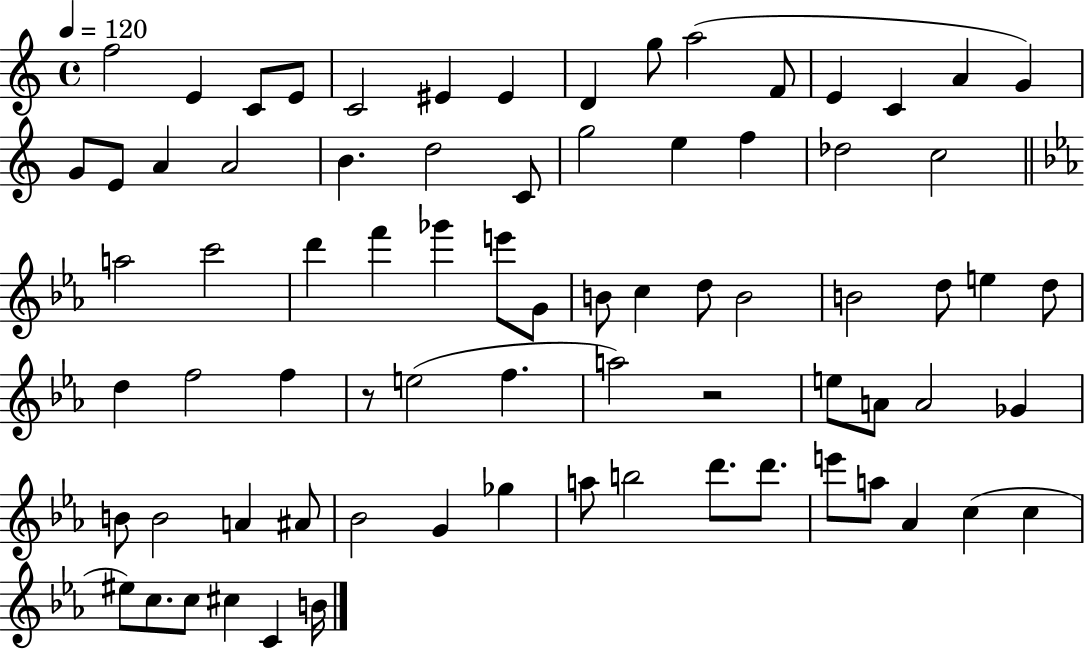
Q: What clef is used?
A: treble